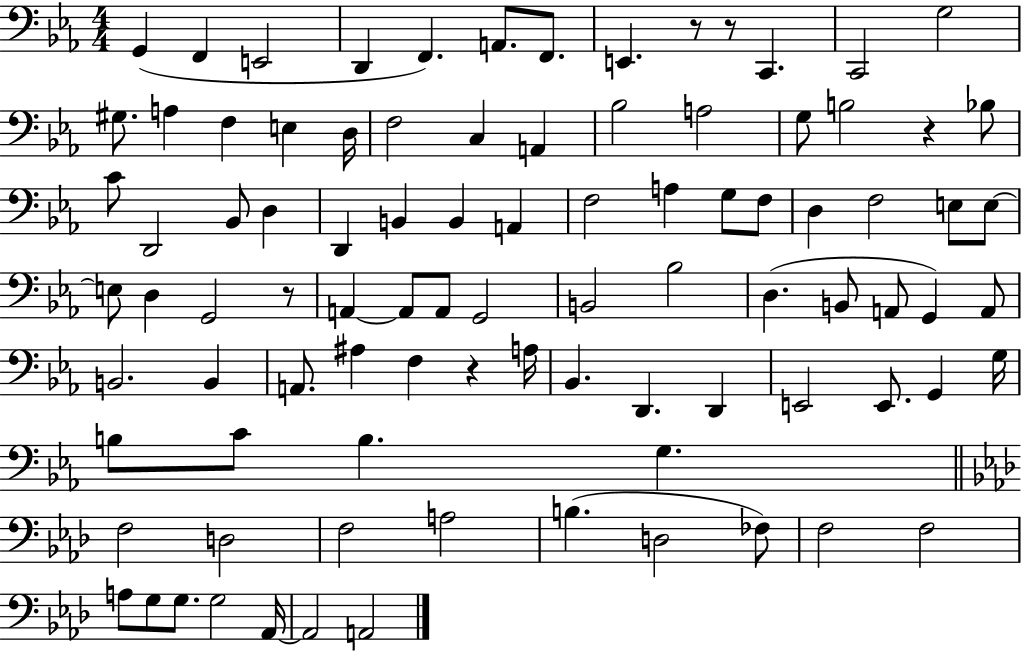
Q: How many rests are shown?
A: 5